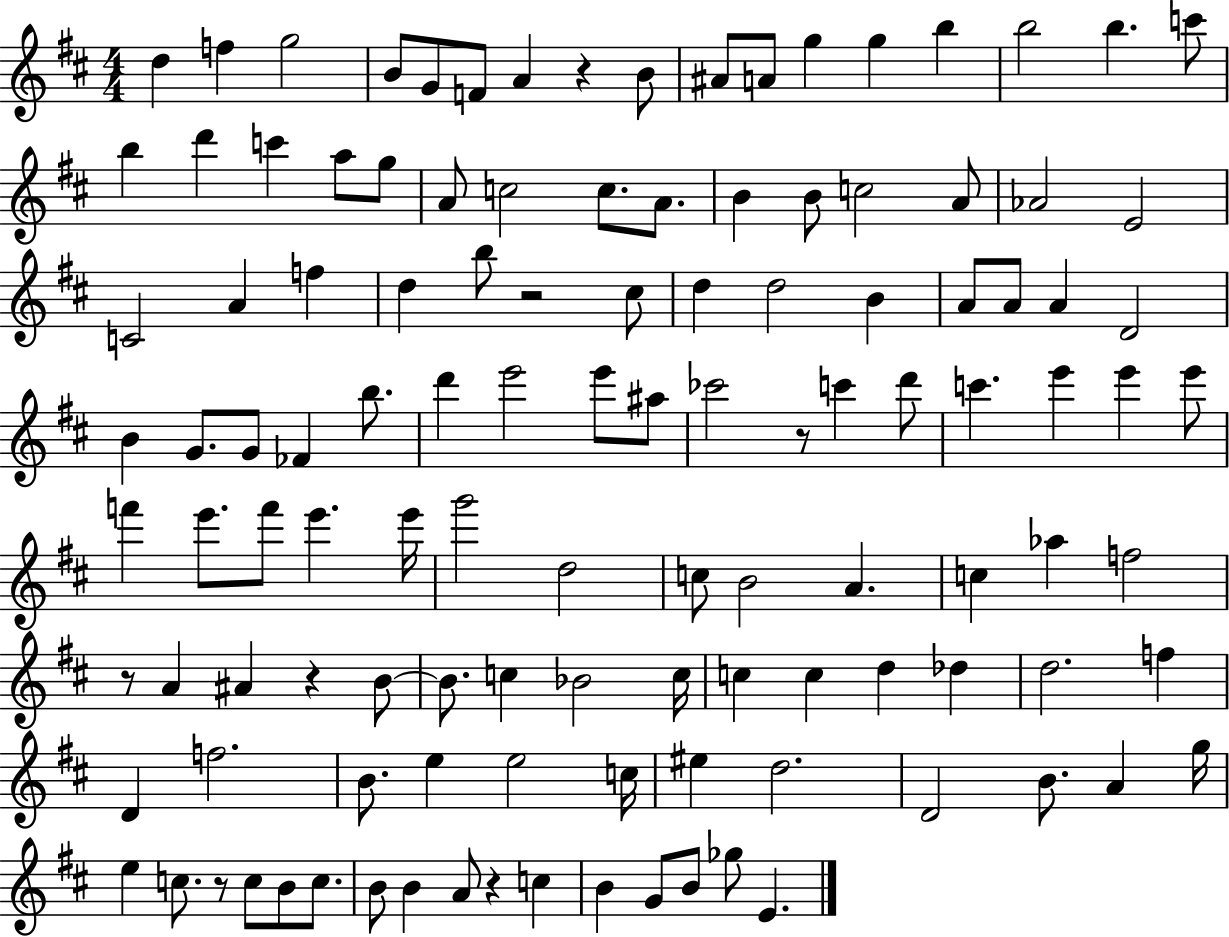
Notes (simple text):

D5/q F5/q G5/h B4/e G4/e F4/e A4/q R/q B4/e A#4/e A4/e G5/q G5/q B5/q B5/h B5/q. C6/e B5/q D6/q C6/q A5/e G5/e A4/e C5/h C5/e. A4/e. B4/q B4/e C5/h A4/e Ab4/h E4/h C4/h A4/q F5/q D5/q B5/e R/h C#5/e D5/q D5/h B4/q A4/e A4/e A4/q D4/h B4/q G4/e. G4/e Fb4/q B5/e. D6/q E6/h E6/e A#5/e Cb6/h R/e C6/q D6/e C6/q. E6/q E6/q E6/e F6/q E6/e. F6/e E6/q. E6/s G6/h D5/h C5/e B4/h A4/q. C5/q Ab5/q F5/h R/e A4/q A#4/q R/q B4/e B4/e. C5/q Bb4/h C5/s C5/q C5/q D5/q Db5/q D5/h. F5/q D4/q F5/h. B4/e. E5/q E5/h C5/s E#5/q D5/h. D4/h B4/e. A4/q G5/s E5/q C5/e. R/e C5/e B4/e C5/e. B4/e B4/q A4/e R/q C5/q B4/q G4/e B4/e Gb5/e E4/q.